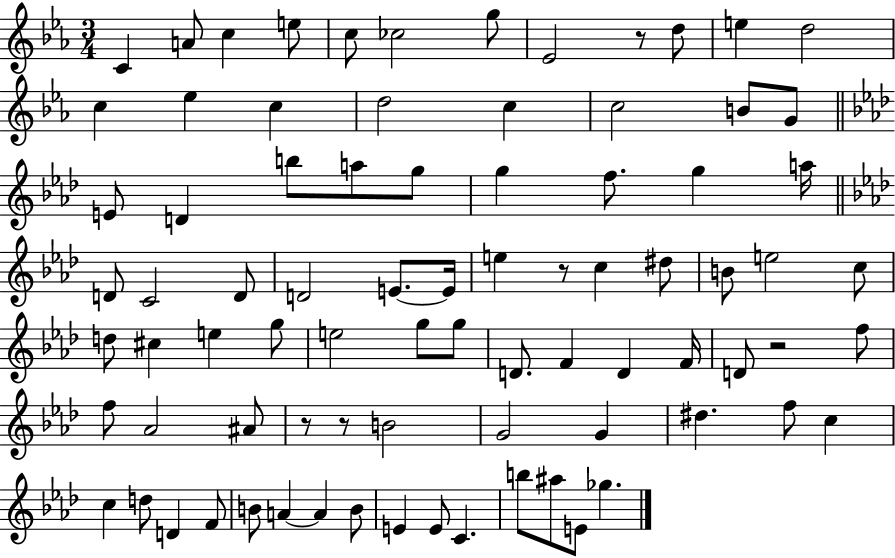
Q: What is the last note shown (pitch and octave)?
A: Gb5